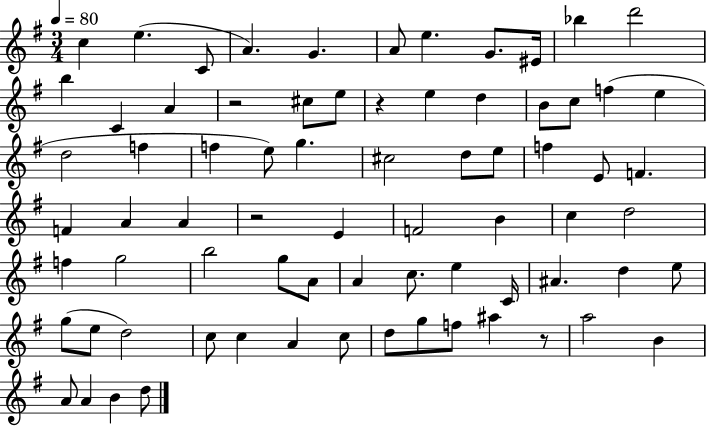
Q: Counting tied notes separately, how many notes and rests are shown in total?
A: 74